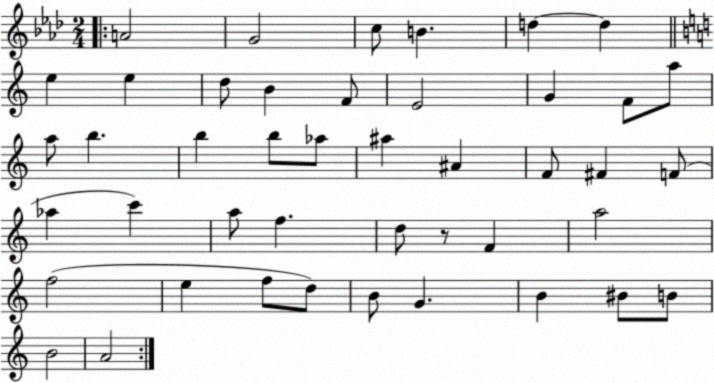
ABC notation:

X:1
T:
M:2/4
L:1/8
K:Ab
|: =A4 | G4 | c =B3 | =d2- =d2 ||
K:C
e2 e2 | d B2 F | E4 | G2 F a |
a b3 | b2 b _a | ^a2 ^A2 | F ^F2 (=F |
_a2 c'2) | a f3 | d z F2 | a4 |
(f4 | e2 f d) | B G3 | B2 ^B =B |
B4 | A4 :|